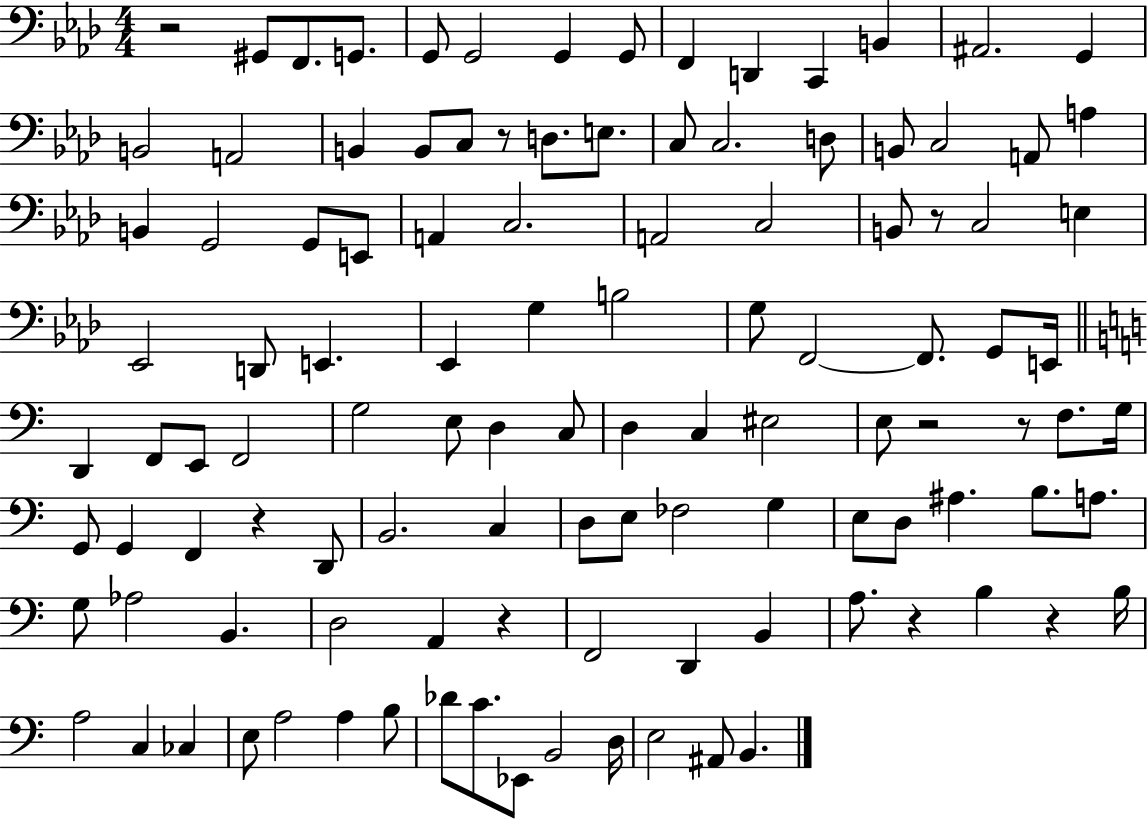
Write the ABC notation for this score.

X:1
T:
M:4/4
L:1/8
K:Ab clef=bass
z4 ^G,, F,,3/2 =G,,3/2 | G,, G,,4 G,,2 G,, | F,,2 =D,,2 C,,2 =B,,2 | ^A,,6 G,,2 |
=B,,4 =A,,4 | =B,,2 =B,, C, z =D,3/2 =E,3/2 | C, C,6 =D, | =B,, C,4 =A,, =A,2 |
=B,,2 G,,4 G,, =E,, | =A,,2 C,6 | =A,,4 C,4 | =B,, z C,4 =E,2 |
E,,4 =D,, =E,,3 | E,,2 G,2 =B,4 | G, F,,4- F,,3/2 G,, =E,,/2 ||
K:Am clef=bass
D,,2 F,, E,, F,,4 | G,4 E, D,2 C, | D,2 C,2 ^E,4 | E, z4 z F,3/2 G,/2 |
G,, G,,2 F,,2 z2 D,, | B,,6 C,2 | D, E, _F,4 G,2 | E, D, ^A,3 B,3/2 =A,3/2 |
G, _A,4 B,,3 | D,4 A,,2 z2 | F,,4 D,,2 B,,2 | A,3/2 z2 B,2 z2 B,/2 |
A,4 C,2 _C,2 | E, A,4 A,2 B, | _D C3/2 _E,, B,,4 =D,/2 | E,4 ^A,, B,,3 |]